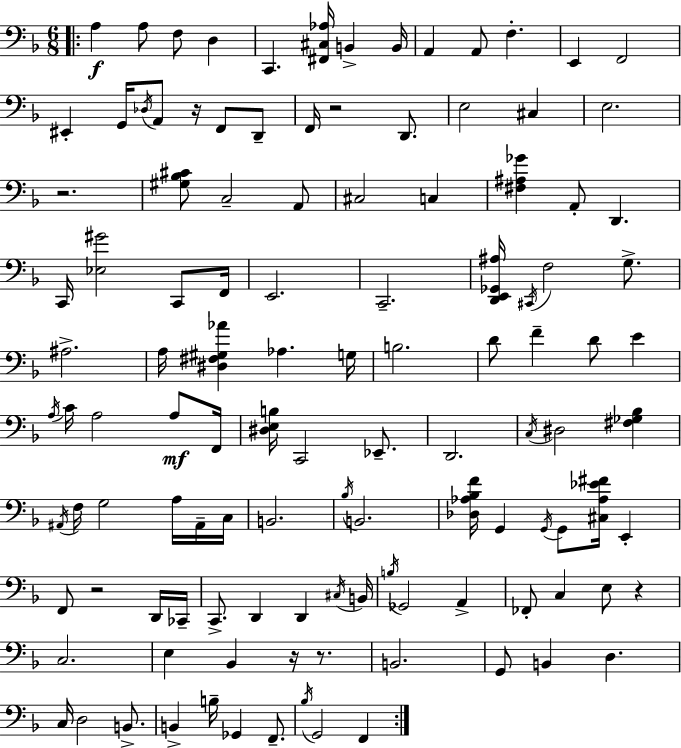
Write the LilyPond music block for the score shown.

{
  \clef bass
  \numericTimeSignature
  \time 6/8
  \key f \major
  \repeat volta 2 { \bar ".|:" a4\f a8 f8 d4 | c,4. <fis, cis aes>16 b,4-> b,16 | a,4 a,8 f4.-. | e,4 f,2 | \break eis,4-. g,16 \acciaccatura { des16 } a,8 r16 f,8 d,8-- | f,16 r2 d,8. | e2 cis4 | e2. | \break r2. | <gis bes cis'>8 c2-- a,8 | cis2 c4 | <fis ais ges'>4 a,8-. d,4. | \break c,16 <ees gis'>2 c,8 f,16 | e,2. | c,2.-- | <d, e, ges, ais>16 \acciaccatura { cis,16 } f2 g8.-> | \break ais2.-> | a16 <dis fis gis aes'>4 aes4. g16 | b2. | d'8 f'4-- d'8 e'4 | \break \acciaccatura { a16 } c'16 a2 a8\mf f,16 | <dis e b>16 c,2 ees,8.-- | d,2. | \acciaccatura { c16 } dis2 <fis ges bes>4 | \break \acciaccatura { ais,16 } f16 g2 a16 ais,16-- c16 | b,2. | \acciaccatura { bes16 } b,2. | <des aes bes f'>16 g,4 \acciaccatura { g,16 } g,8 <cis aes ees' fis'>16 e,4-. | \break f,8 r2 d,16 ces,16-- | c,8.-> d,4 d,4 \acciaccatura { cis16 } b,16 | \acciaccatura { b16 } ges,2 a,4-> | fes,8-. c4 e8 r4 | \break c2. | e4 bes,4 r16 r8. | b,2. | g,8 b,4 d4. | \break c16 d2 b,8.-> | b,4-> b16-- ges,4 f,8.-- | \acciaccatura { bes16 } g,2 f,4 | }
}